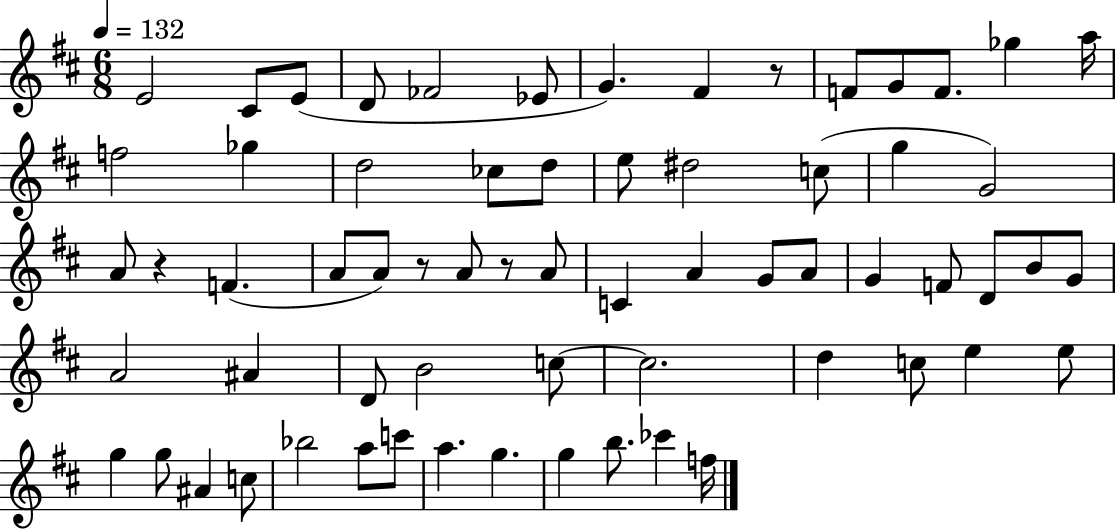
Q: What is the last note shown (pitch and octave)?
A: F5